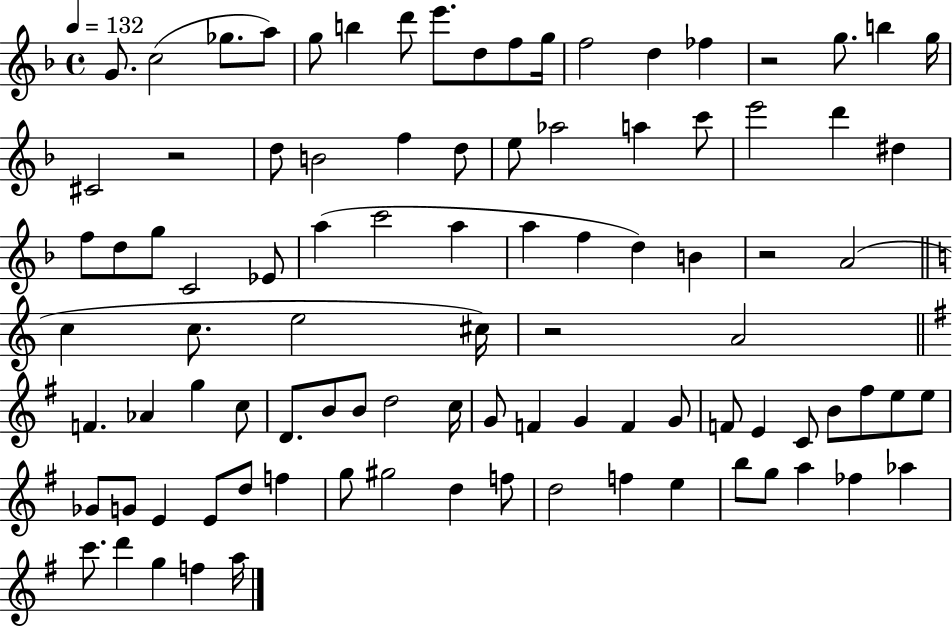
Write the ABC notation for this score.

X:1
T:
M:C
L:1/8
Q:1/4=132
K:F
G3/2 (c4 _g3/2 a) | g =b2 d' e'3/2 d f g/2 | f4 d2 _f2 | z4 g3/2 =b2 g/2 |
^C4 z4 | d =B4 f2 d | e _a4 =a2 c' | e'4 d'2 ^d2 |
f d g C4 _E | (a2 c'4 a2 | a2 f2 d2) =B2 | z4 (A4 ||
K:C
c2 c3/2 e4 ^c/2) | z4 A4 ||
K:Em
=F3 _A2 g2 c | D3/2 B B d4 c/2 | G =F2 G2 =F2 G | =F E2 C B ^f e e |
_G =G E2 E d =f2 | g ^g4 d2 =f | d4 =f2 e2 | b g a2 _f2 _a2 |
c'3/2 d'2 g2 =f2 a/2 |]